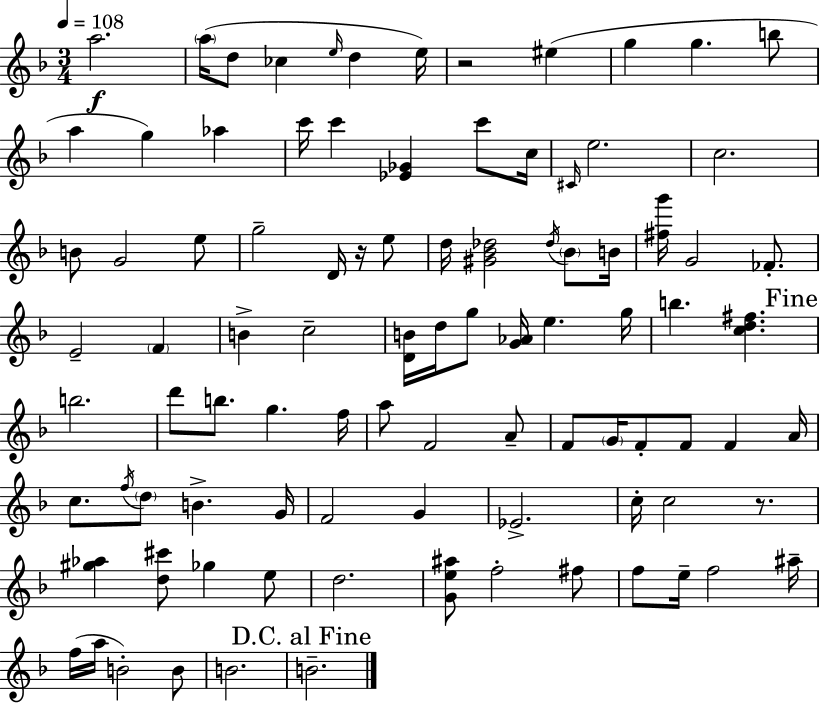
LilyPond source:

{
  \clef treble
  \numericTimeSignature
  \time 3/4
  \key f \major
  \tempo 4 = 108
  a''2.\f | \parenthesize a''16( d''8 ces''4 \grace { e''16 } d''4 e''16) | r2 eis''4( | g''4 g''4. b''8 | \break a''4 g''4) aes''4 | c'''16 c'''4 <ees' ges'>4 c'''8 c''16 | \grace { cis'16 } e''2. | c''2. | \break b'8 g'2 e''8 | g''2-- d'16 r16 e''8 | d''16 <gis' bes' des''>2 \acciaccatura { des''16 } \parenthesize bes'8 b'16 | <fis'' g'''>16 g'2 fes'8.-. | \break e'2-- \parenthesize f'4 | b'4-> c''2-- | <d' b'>16 d''16 g''8 <g' aes'>16 e''4. g''16 | b''4. <c'' d'' fis''>4. | \break \once \override Score.RehearsalMark.break-visibility = #begin-of-line-invisible \once \override Score.RehearsalMark.self-alignment-X = #RIGHT \mark "Fine" b''2. | d'''8 b''8. g''4. f''16 | a''8 f'2 a'8-- | f'8 \parenthesize g'16 f'8-. f'8 f'4 a'16 | \break c''8. \acciaccatura { f''16 } \parenthesize d''8 b'4.-> g'16 | f'2 g'4 | ees'2.-> | c''16-. c''2 r8. | \break <gis'' aes''>4 <d'' cis'''>8 ges''4 e''8 | d''2. | <g' e'' ais''>8 f''2-. fis''8 | f''8 e''16-- f''2 ais''16-- | \break f''16( a''16 b'2-.) b'8 | b'2. | b'2.-- | \once \override Score.RehearsalMark.break-visibility = #begin-of-line-invisible \once \override Score.RehearsalMark.self-alignment-X = #RIGHT \mark "D.C. al Fine" \bar "|."
}